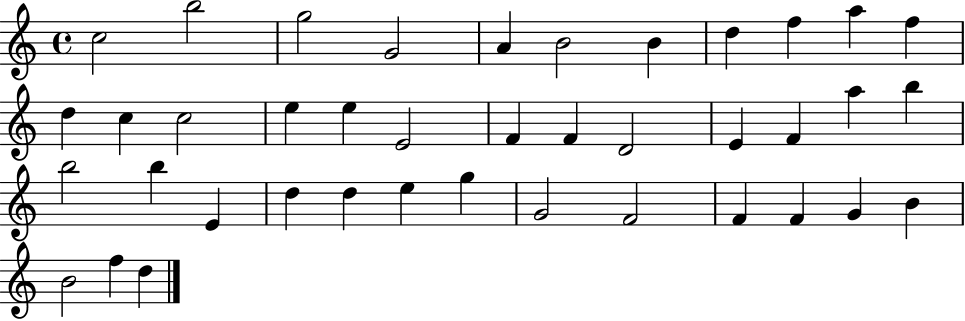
C5/h B5/h G5/h G4/h A4/q B4/h B4/q D5/q F5/q A5/q F5/q D5/q C5/q C5/h E5/q E5/q E4/h F4/q F4/q D4/h E4/q F4/q A5/q B5/q B5/h B5/q E4/q D5/q D5/q E5/q G5/q G4/h F4/h F4/q F4/q G4/q B4/q B4/h F5/q D5/q